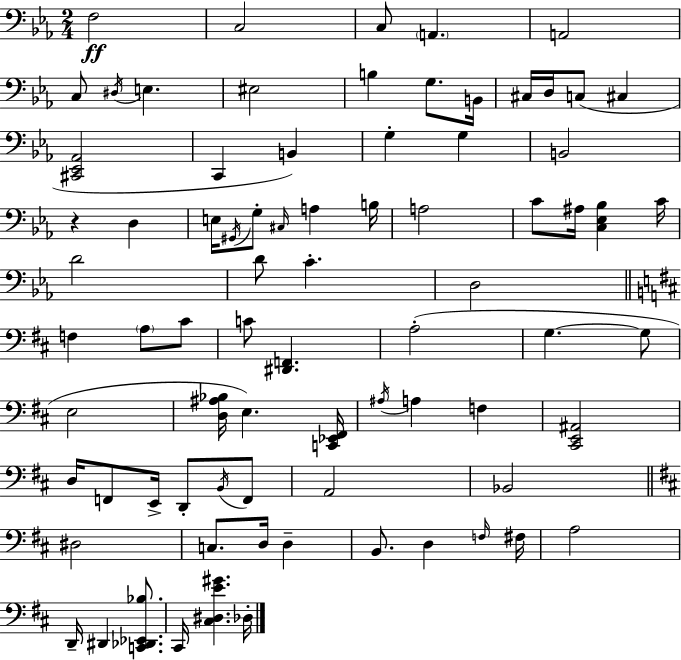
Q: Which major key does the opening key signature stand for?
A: Eb major